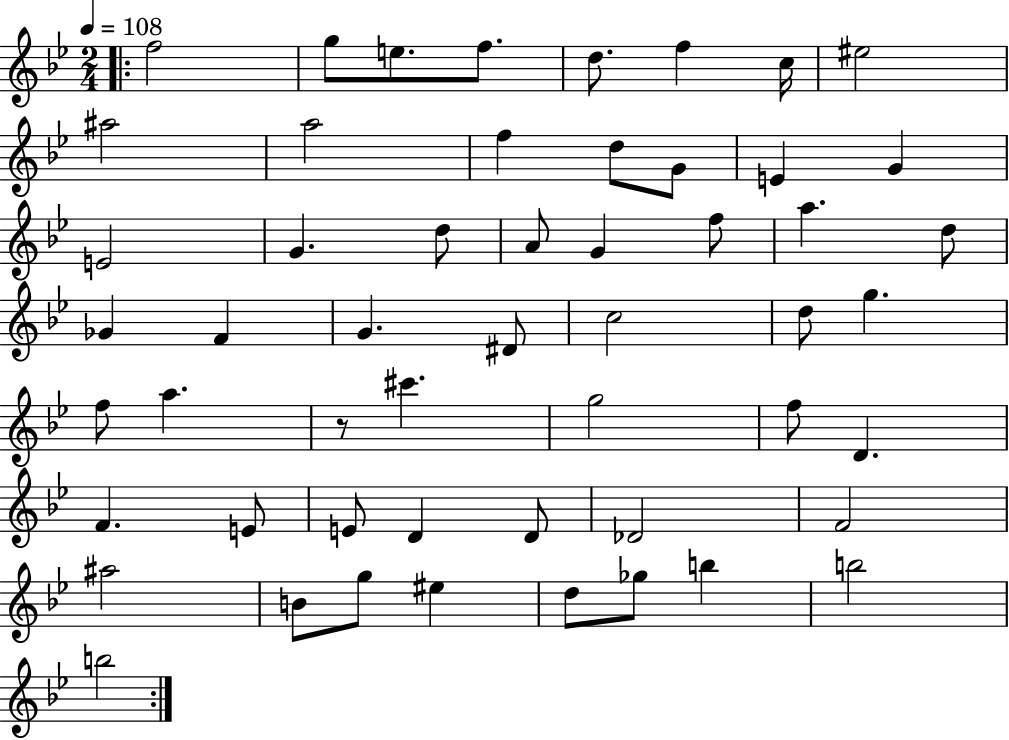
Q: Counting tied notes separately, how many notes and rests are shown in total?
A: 53